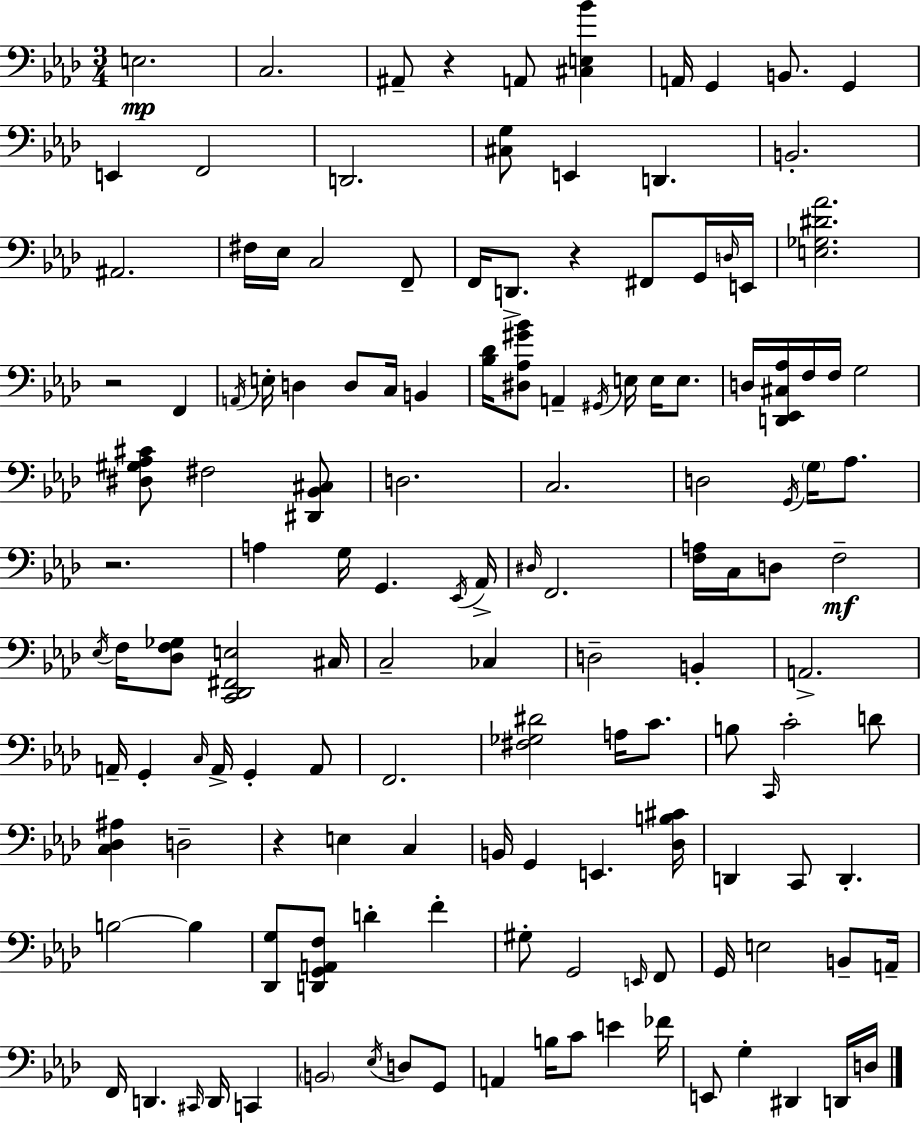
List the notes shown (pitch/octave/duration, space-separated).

E3/h. C3/h. A#2/e R/q A2/e [C#3,E3,Bb4]/q A2/s G2/q B2/e. G2/q E2/q F2/h D2/h. [C#3,G3]/e E2/q D2/q. B2/h. A#2/h. F#3/s Eb3/s C3/h F2/e F2/s D2/e. R/q F#2/e G2/s {D3/s} E2/s [E3,Gb3,D#4,Ab4]/h. R/h F2/q {A2/s} E3/s D3/q D3/e C3/s B2/q [Bb3,Db4]/s [D#3,Ab3,G#4,Bb4]/e A2/q {G#2/s} E3/s E3/s E3/e. D3/s [D2,Eb2,C#3,Ab3]/s F3/s F3/s G3/h [D#3,G#3,Ab3,C#4]/e F#3/h [D#2,Bb2,C#3]/e D3/h. C3/h. D3/h {G2/s} G3/s Ab3/e. R/h. A3/q G3/s G2/q. {Eb2/s} Ab2/s {D#3/s} F2/h. [F3,A3]/s C3/s D3/e F3/h {Eb3/s} F3/s [Db3,F3,Gb3]/e [C2,Db2,F#2,E3]/h C#3/s C3/h Cb3/q D3/h B2/q A2/h. A2/s G2/q {C3/s} A2/s G2/q A2/e F2/h. [F#3,Gb3,D#4]/h A3/s C4/e. B3/e {C2/s} C4/h D4/e [C3,Db3,A#3]/q D3/h R/q E3/q C3/q B2/s G2/q E2/q. [Db3,B3,C#4]/s D2/q C2/e D2/q. B3/h B3/q [Db2,G3]/e [D2,G2,A2,F3]/e D4/q F4/q G#3/e G2/h {E2/s} F2/e G2/s E3/h B2/e A2/s F2/s D2/q. {C#2/s} D2/s C2/q B2/h {Eb3/s} D3/e G2/e A2/q B3/s C4/e E4/q Fb4/s E2/e G3/q D#2/q D2/s D3/s